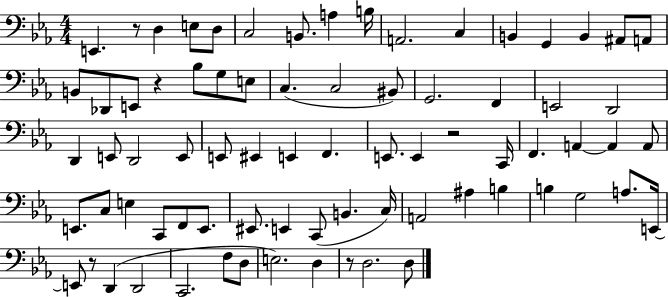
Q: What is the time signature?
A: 4/4